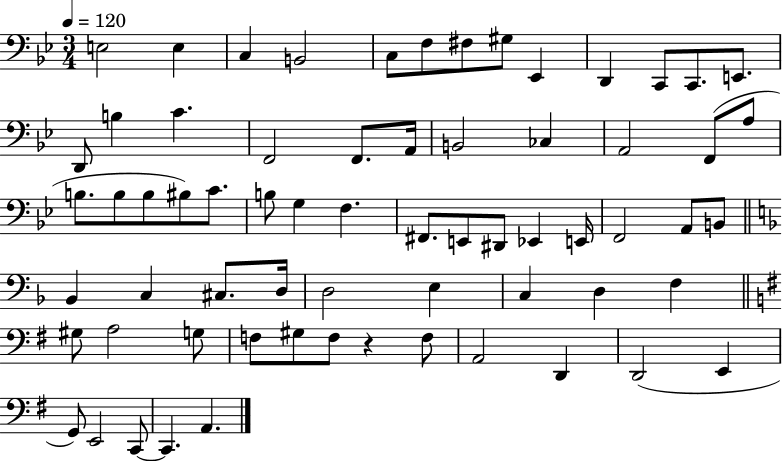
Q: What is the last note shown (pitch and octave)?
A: A2